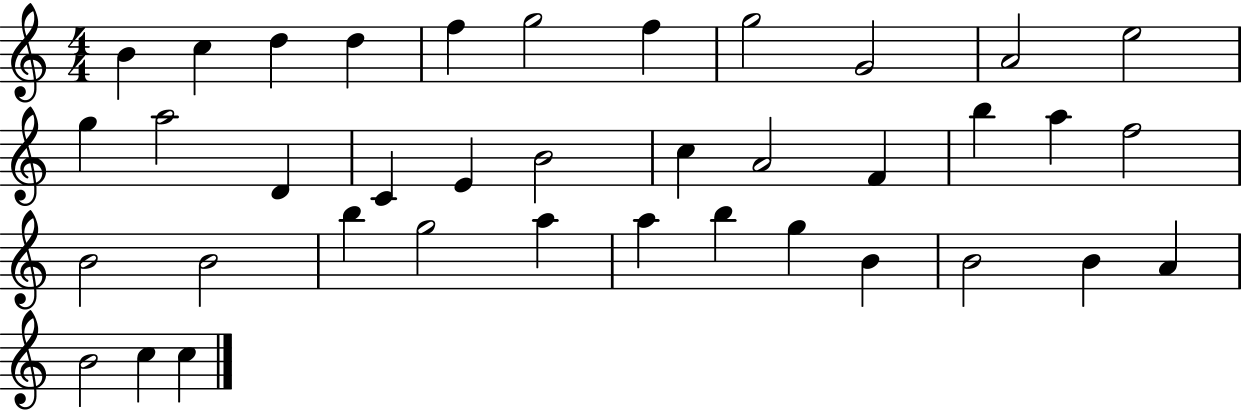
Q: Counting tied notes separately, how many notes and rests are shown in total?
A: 38